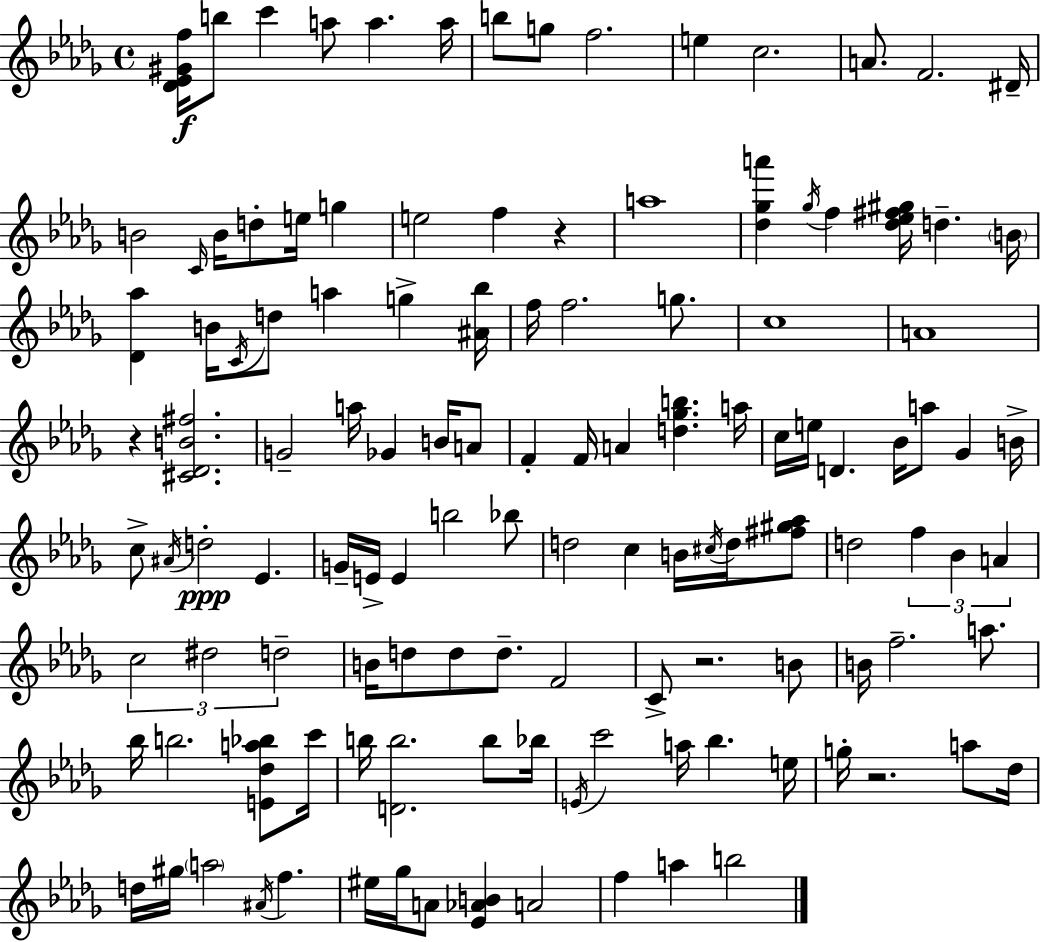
{
  \clef treble
  \time 4/4
  \defaultTimeSignature
  \key bes \minor
  <des' ees' gis' f''>16\f b''8 c'''4 a''8 a''4. a''16 | b''8 g''8 f''2. | e''4 c''2. | a'8. f'2. dis'16-- | \break b'2 \grace { c'16 } b'16 d''8-. e''16 g''4 | e''2 f''4 r4 | a''1 | <des'' ges'' a'''>4 \acciaccatura { ges''16 } f''4 <des'' ees'' fis'' gis''>16 d''4.-- \parenthesize b'16 | \break <des' aes''>4 b'16 \acciaccatura { c'16 } d''8 a''4 g''4-> <ais' bes''>16 | f''16 f''2. g''8. | c''1 | a'1 | \break r4 <cis' des' b' fis''>2. | g'2-- a''16 ges'4 b'16 a'8 | f'4-. f'16 a'4 <d'' ges'' b''>4. a''16 | c''16 e''16 d'4. bes'16 a''8 ges'4 b'16-> | \break c''8-> \acciaccatura { ais'16 }\ppp d''2-. ees'4. | g'16-- e'16-> e'4 b''2 bes''8 | d''2 c''4 b'16 \acciaccatura { cis''16 } d''16 <fis'' gis'' aes''>8 | d''2 \tuplet 3/2 { f''4 bes'4 a'4 } | \break \tuplet 3/2 { c''2 dis''2 d''2-- } | b'16 d''8 d''8 d''8.-- f'2 | c'8-> r2. b'8 | b'16 f''2.-- a''8. | \break bes''16 b''2. <e' des'' a'' bes''>8 c'''16 | b''16 <d' b''>2. b''8 bes''16 | \acciaccatura { e'16 } c'''2 a''16 bes''4. e''16 | g''16-. r2. a''8 des''16 | \break d''16 gis''16 \parenthesize a''2 \acciaccatura { ais'16 } f''4. | eis''16 ges''16 a'8 <ees' aes' b'>4 a'2 | f''4 a''4 b''2 | \bar "|."
}